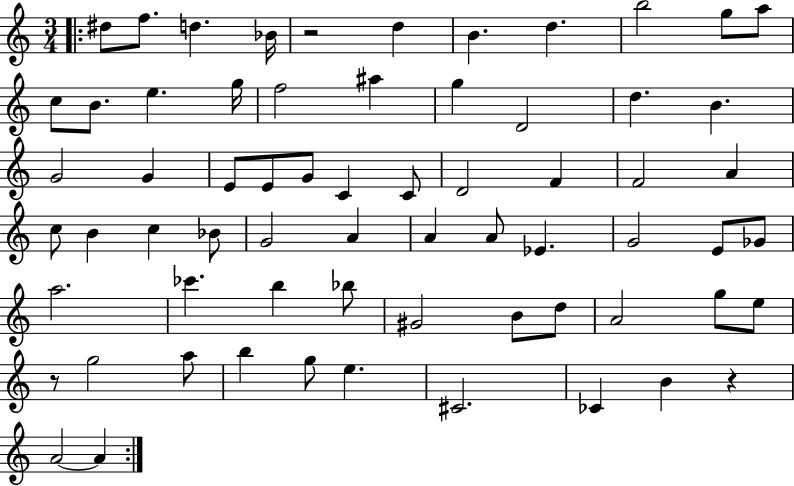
D#5/e F5/e. D5/q. Bb4/s R/h D5/q B4/q. D5/q. B5/h G5/e A5/e C5/e B4/e. E5/q. G5/s F5/h A#5/q G5/q D4/h D5/q. B4/q. G4/h G4/q E4/e E4/e G4/e C4/q C4/e D4/h F4/q F4/h A4/q C5/e B4/q C5/q Bb4/e G4/h A4/q A4/q A4/e Eb4/q. G4/h E4/e Gb4/e A5/h. Cb6/q. B5/q Bb5/e G#4/h B4/e D5/e A4/h G5/e E5/e R/e G5/h A5/e B5/q G5/e E5/q. C#4/h. Cb4/q B4/q R/q A4/h A4/q